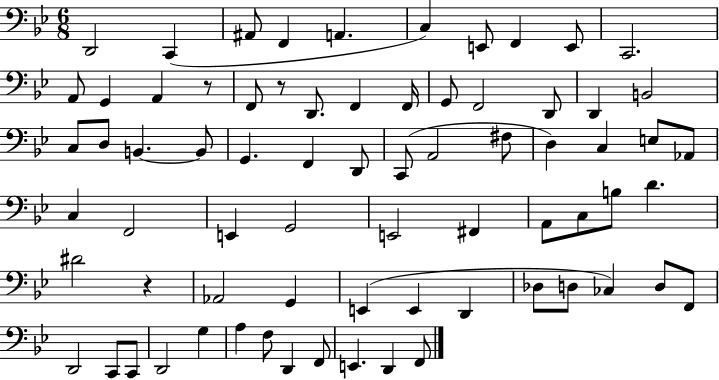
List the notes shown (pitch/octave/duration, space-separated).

D2/h C2/q A#2/e F2/q A2/q. C3/q E2/e F2/q E2/e C2/h. A2/e G2/q A2/q R/e F2/e R/e D2/e. F2/q F2/s G2/e F2/h D2/e D2/q B2/h C3/e D3/e B2/q. B2/e G2/q. F2/q D2/e C2/e A2/h F#3/e D3/q C3/q E3/e Ab2/e C3/q F2/h E2/q G2/h E2/h F#2/q A2/e C3/e B3/e D4/q. D#4/h R/q Ab2/h G2/q E2/q E2/q D2/q Db3/e D3/e Cb3/q D3/e F2/e D2/h C2/e C2/e D2/h G3/q A3/q F3/e D2/q F2/e E2/q. D2/q F2/e